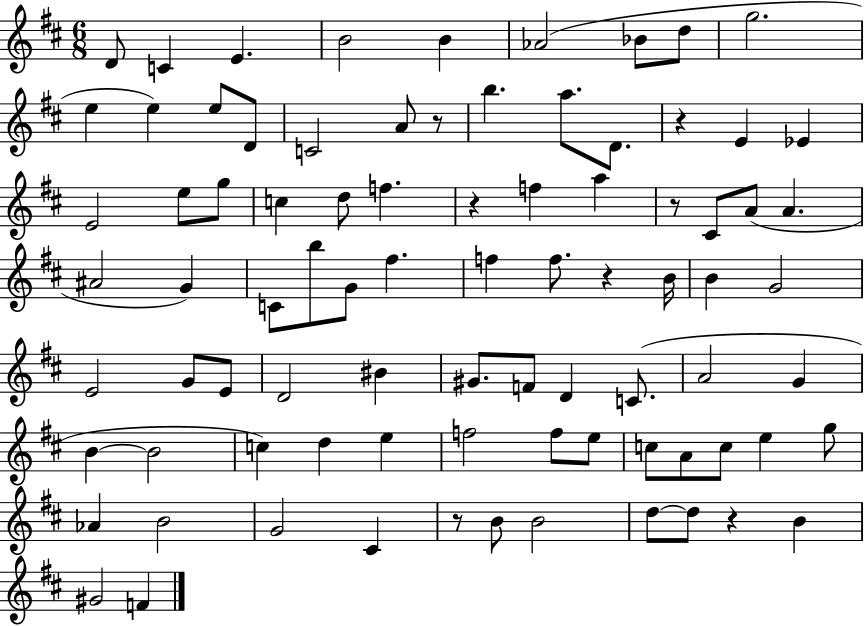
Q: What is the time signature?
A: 6/8